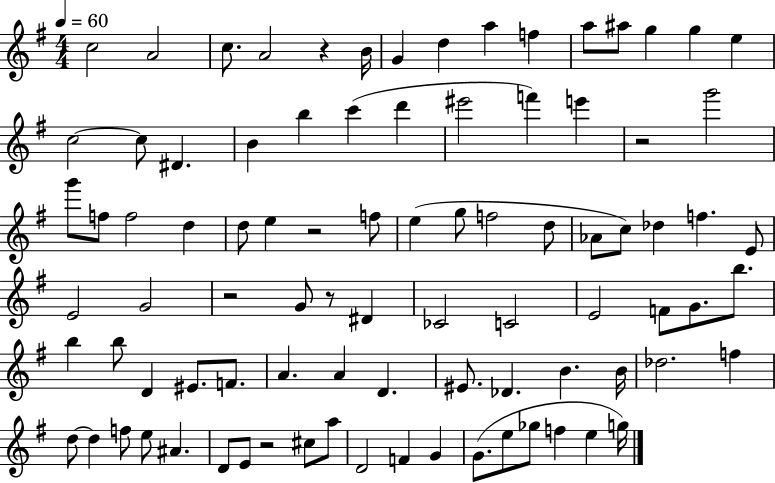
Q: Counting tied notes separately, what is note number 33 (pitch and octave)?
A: E5